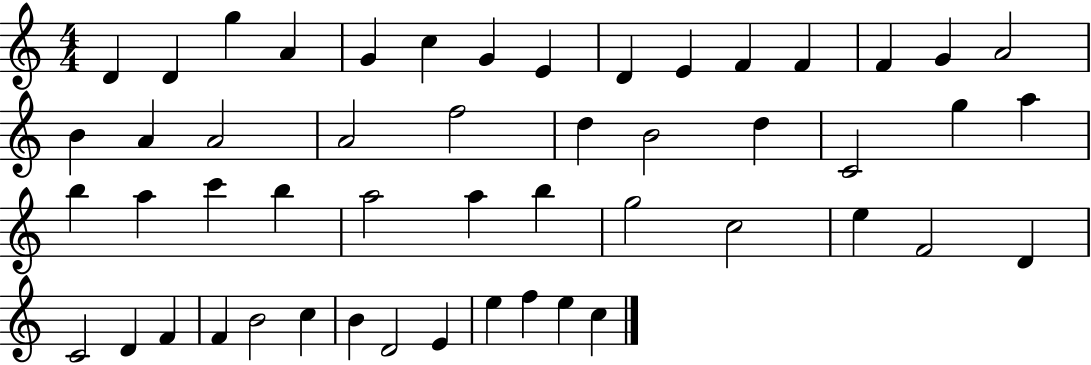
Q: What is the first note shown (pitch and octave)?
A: D4